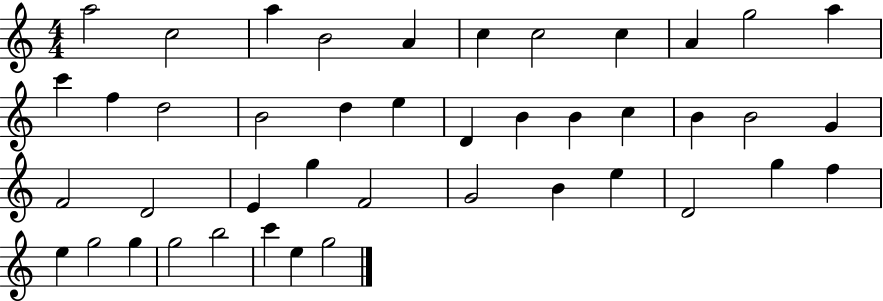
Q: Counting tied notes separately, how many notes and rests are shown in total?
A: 43